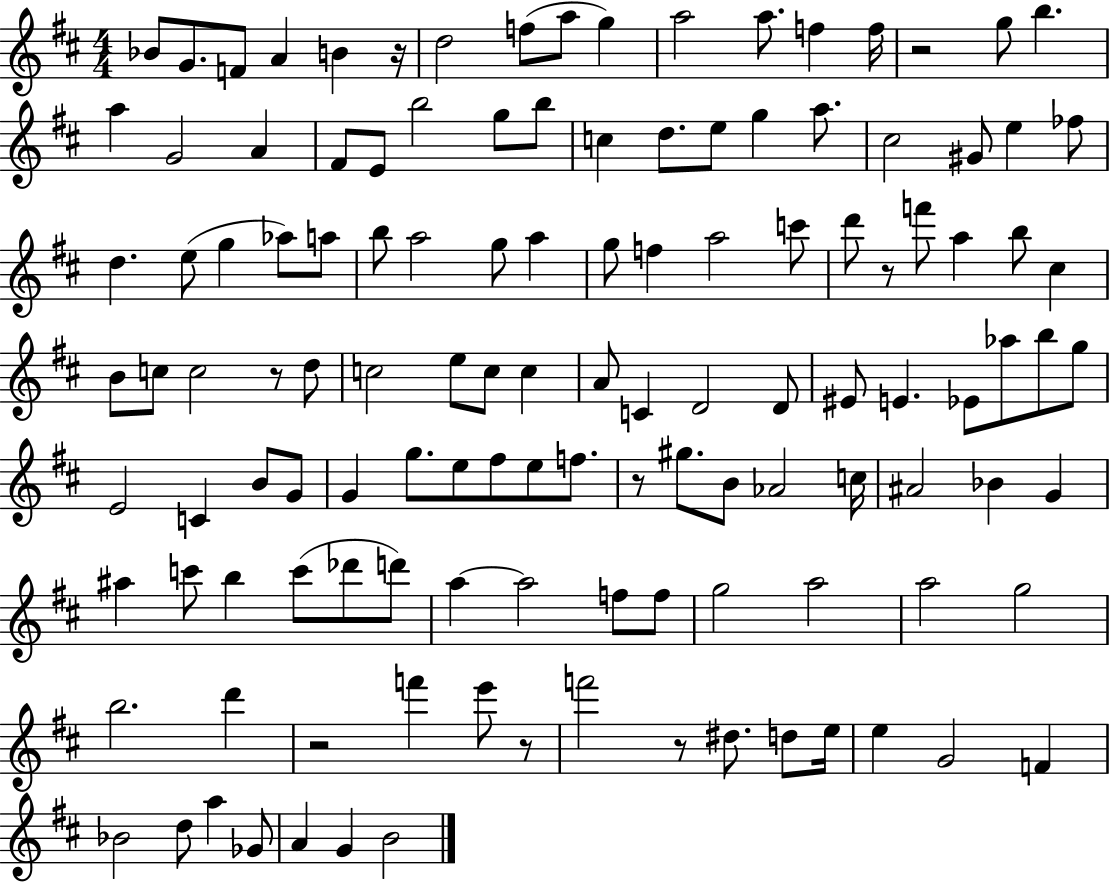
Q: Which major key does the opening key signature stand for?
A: D major